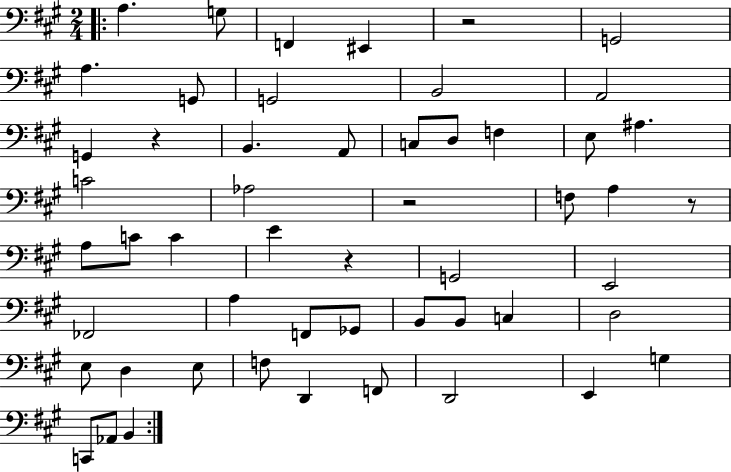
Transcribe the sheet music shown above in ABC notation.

X:1
T:
M:2/4
L:1/8
K:A clef=bass
|: A,3 =G, | =F,,2 ^E,,2 | z4 | =G,,4 |
A,3 =G,, | =G,,4 | B,,4 | A,,4 |
=G,,2 z2 | B,,3 A,, | =C, D, =F,2 | E, ^A,3 |
=C4 | _A,4 | z4 | =F, A,2 z |
A, =C =C2 | E2 z2 | =G,,4 | E,,4 |
_F,,4 | A,2 =F,, _G,, | B,, B,, =C,2 | D,4 |
E, D,2 E, | =F, D,,2 =F,, | D,,4 | E,,2 =G,2 |
=C,, _A,, B,,2 :|